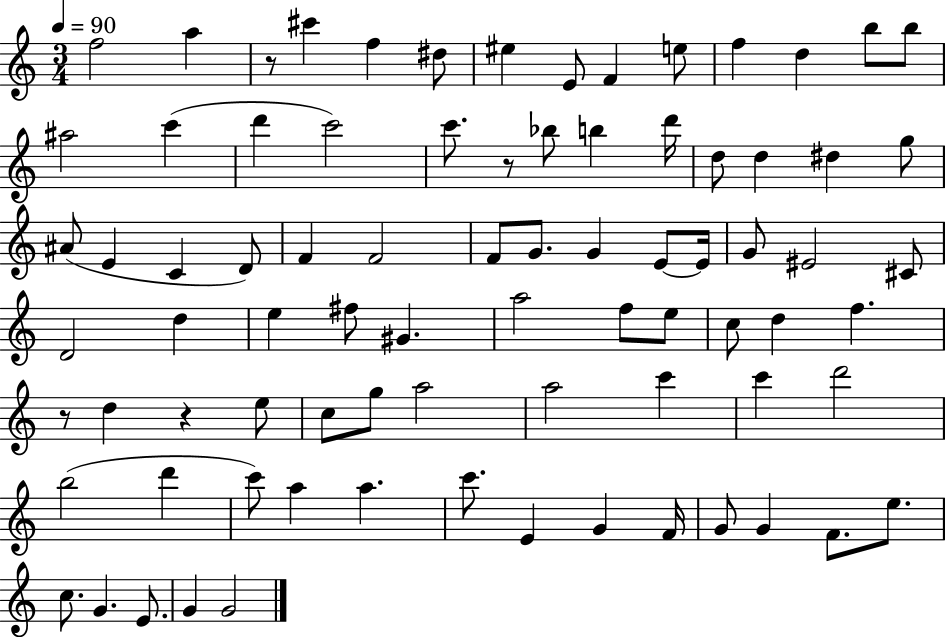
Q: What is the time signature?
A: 3/4